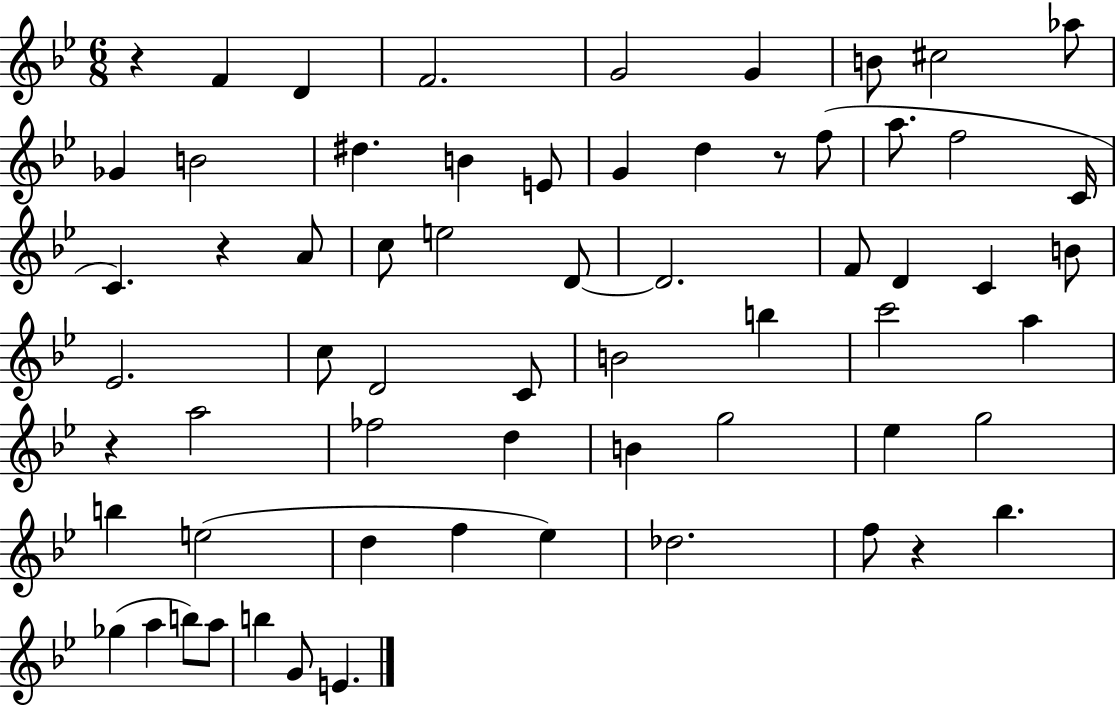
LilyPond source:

{
  \clef treble
  \numericTimeSignature
  \time 6/8
  \key bes \major
  r4 f'4 d'4 | f'2. | g'2 g'4 | b'8 cis''2 aes''8 | \break ges'4 b'2 | dis''4. b'4 e'8 | g'4 d''4 r8 f''8( | a''8. f''2 c'16 | \break c'4.) r4 a'8 | c''8 e''2 d'8~ | d'2. | f'8 d'4 c'4 b'8 | \break ees'2. | c''8 d'2 c'8 | b'2 b''4 | c'''2 a''4 | \break r4 a''2 | fes''2 d''4 | b'4 g''2 | ees''4 g''2 | \break b''4 e''2( | d''4 f''4 ees''4) | des''2. | f''8 r4 bes''4. | \break ges''4( a''4 b''8) a''8 | b''4 g'8 e'4. | \bar "|."
}